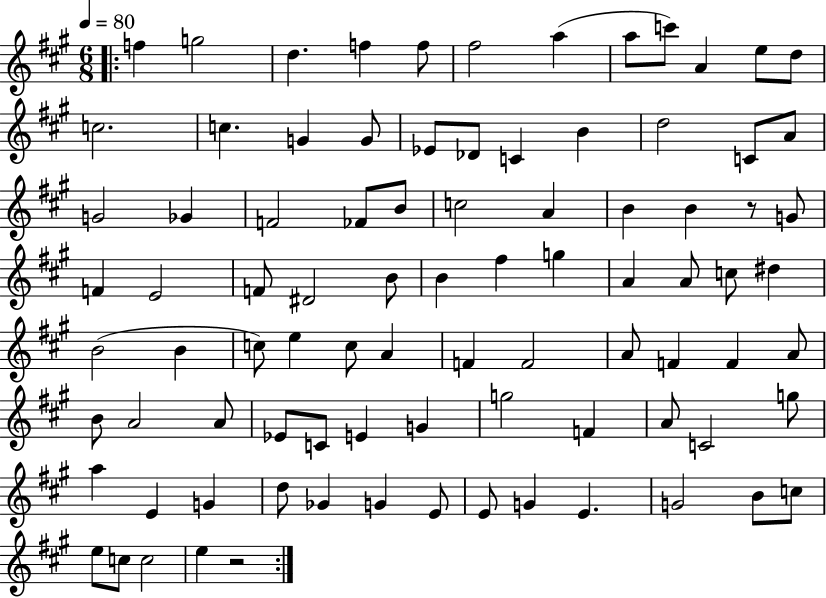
{
  \clef treble
  \numericTimeSignature
  \time 6/8
  \key a \major
  \tempo 4 = 80
  \repeat volta 2 { \bar ".|:" f''4 g''2 | d''4. f''4 f''8 | fis''2 a''4( | a''8 c'''8) a'4 e''8 d''8 | \break c''2. | c''4. g'4 g'8 | ees'8 des'8 c'4 b'4 | d''2 c'8 a'8 | \break g'2 ges'4 | f'2 fes'8 b'8 | c''2 a'4 | b'4 b'4 r8 g'8 | \break f'4 e'2 | f'8 dis'2 b'8 | b'4 fis''4 g''4 | a'4 a'8 c''8 dis''4 | \break b'2( b'4 | c''8) e''4 c''8 a'4 | f'4 f'2 | a'8 f'4 f'4 a'8 | \break b'8 a'2 a'8 | ees'8 c'8 e'4 g'4 | g''2 f'4 | a'8 c'2 g''8 | \break a''4 e'4 g'4 | d''8 ges'4 g'4 e'8 | e'8 g'4 e'4. | g'2 b'8 c''8 | \break e''8 c''8 c''2 | e''4 r2 | }
}